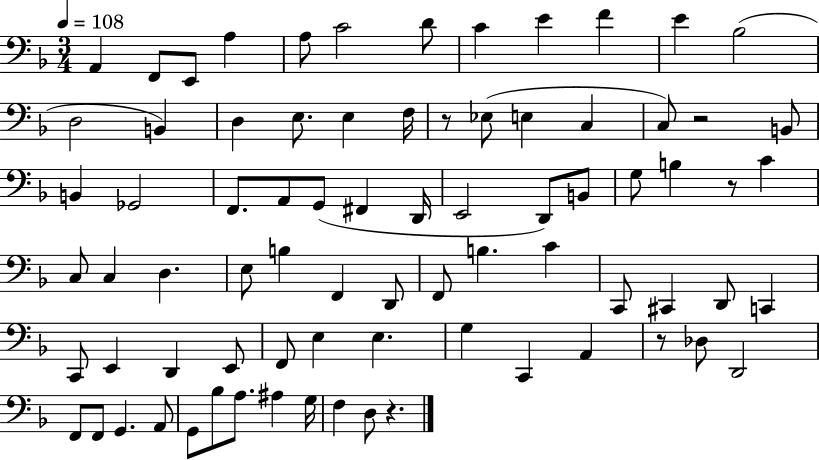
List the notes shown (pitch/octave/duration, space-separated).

A2/q F2/e E2/e A3/q A3/e C4/h D4/e C4/q E4/q F4/q E4/q Bb3/h D3/h B2/q D3/q E3/e. E3/q F3/s R/e Eb3/e E3/q C3/q C3/e R/h B2/e B2/q Gb2/h F2/e. A2/e G2/e F#2/q D2/s E2/h D2/e B2/e G3/e B3/q R/e C4/q C3/e C3/q D3/q. E3/e B3/q F2/q D2/e F2/e B3/q. C4/q C2/e C#2/q D2/e C2/q C2/e E2/q D2/q E2/e F2/e E3/q E3/q. G3/q C2/q A2/q R/e Db3/e D2/h F2/e F2/e G2/q. A2/e G2/e Bb3/e A3/e. A#3/q G3/s F3/q D3/e R/q.